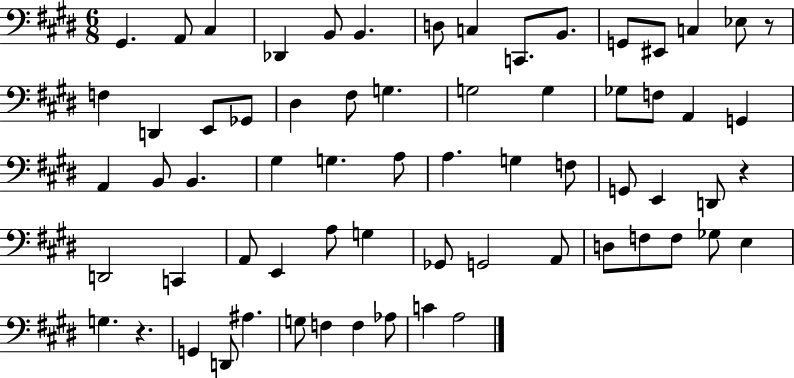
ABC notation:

X:1
T:
M:6/8
L:1/8
K:E clef=bass
G,,3 A,, C,2 | _D,,2 B,, B,,3 | =D, =C,2 =C,,3/2 B,,3/2 | =G,, ^E,, =C,2 _E, z |
=F,2 =D,,2 E,, _G,, | D,2 F, =G,3 | =G,4 =G,2 | _G, =F, A,,2 =G,,2 |
A,,2 B,, B,,3 | G,2 =G,3 A, | A,3 =G,2 =F, | =G,, E,,2 =D,, z2 |
=D,,4 =C,,2 | A,, E,,2 A, =G,2 | _G,, =G,,4 A,, | =D, =F, =F, _G, E,2 |
=G,3 z3 | =G,,2 =D,, ^A,3 | =G, =F,2 =F,2 _A, | =C2 A,4 |]